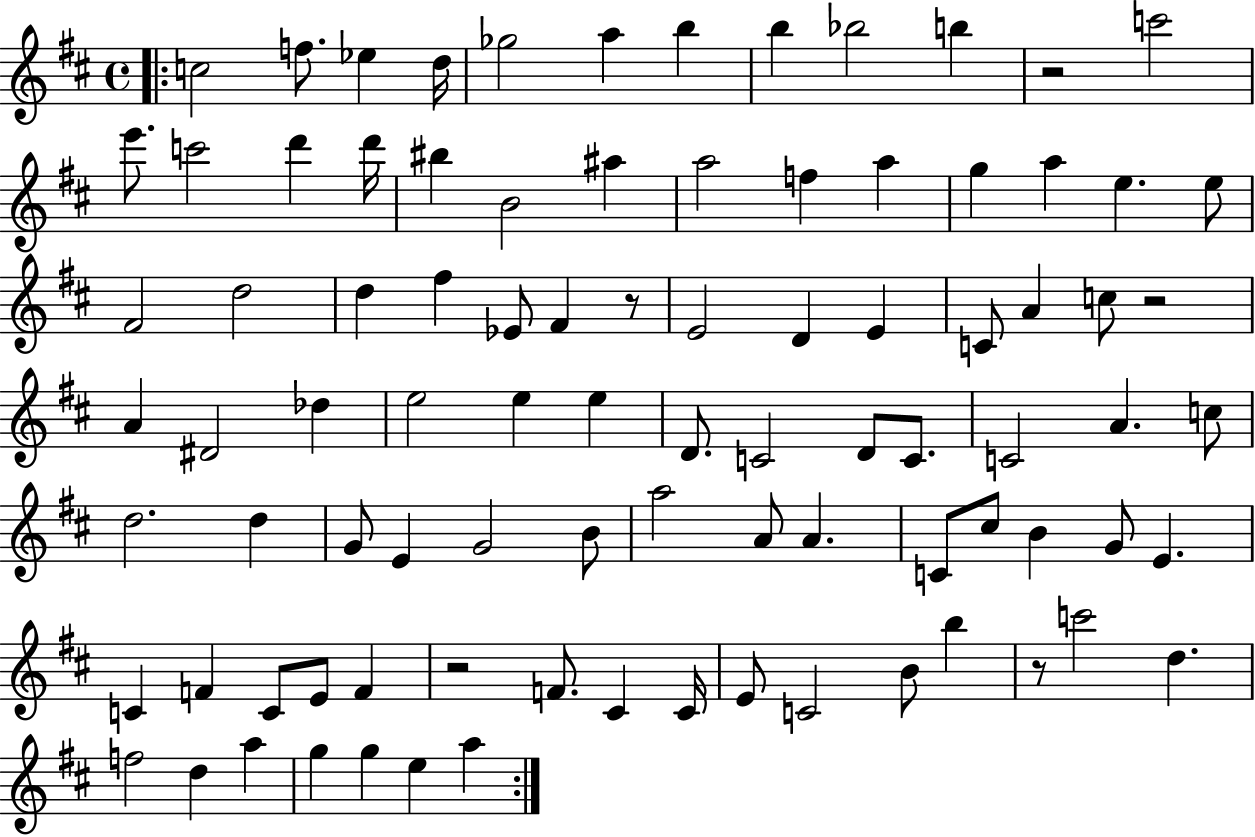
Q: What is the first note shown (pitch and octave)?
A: C5